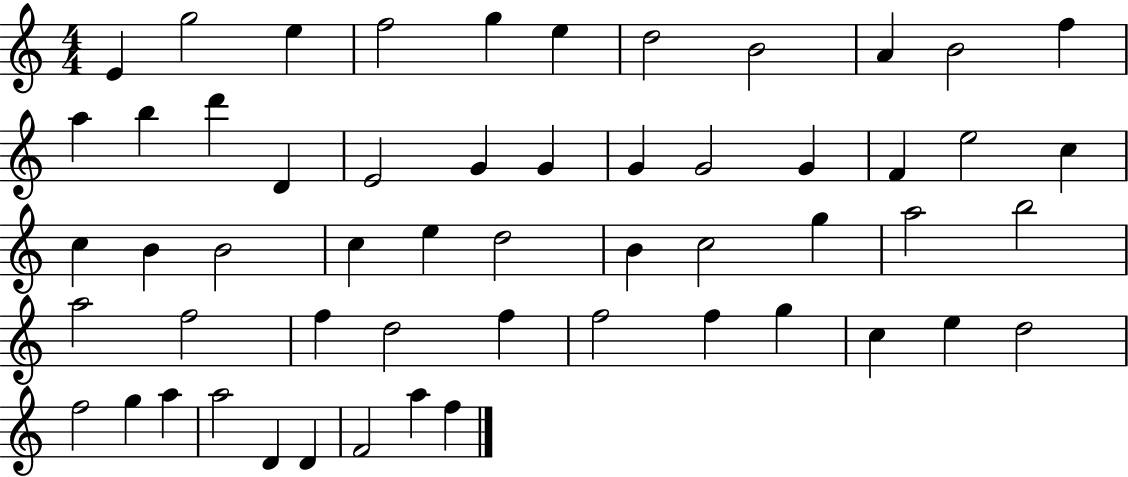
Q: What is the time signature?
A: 4/4